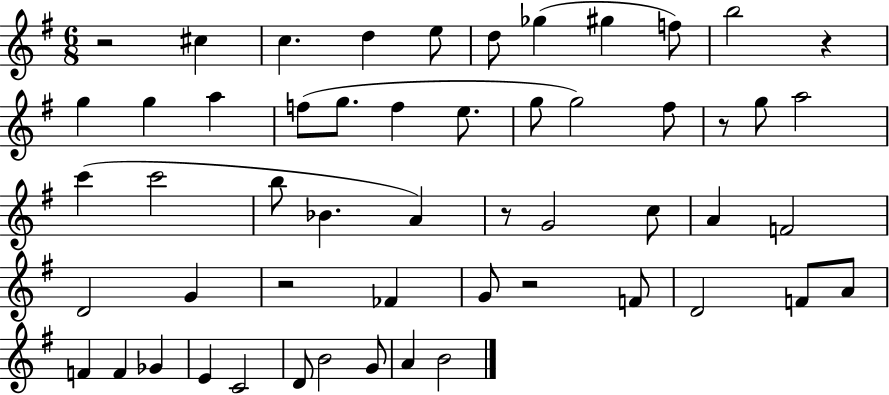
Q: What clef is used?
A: treble